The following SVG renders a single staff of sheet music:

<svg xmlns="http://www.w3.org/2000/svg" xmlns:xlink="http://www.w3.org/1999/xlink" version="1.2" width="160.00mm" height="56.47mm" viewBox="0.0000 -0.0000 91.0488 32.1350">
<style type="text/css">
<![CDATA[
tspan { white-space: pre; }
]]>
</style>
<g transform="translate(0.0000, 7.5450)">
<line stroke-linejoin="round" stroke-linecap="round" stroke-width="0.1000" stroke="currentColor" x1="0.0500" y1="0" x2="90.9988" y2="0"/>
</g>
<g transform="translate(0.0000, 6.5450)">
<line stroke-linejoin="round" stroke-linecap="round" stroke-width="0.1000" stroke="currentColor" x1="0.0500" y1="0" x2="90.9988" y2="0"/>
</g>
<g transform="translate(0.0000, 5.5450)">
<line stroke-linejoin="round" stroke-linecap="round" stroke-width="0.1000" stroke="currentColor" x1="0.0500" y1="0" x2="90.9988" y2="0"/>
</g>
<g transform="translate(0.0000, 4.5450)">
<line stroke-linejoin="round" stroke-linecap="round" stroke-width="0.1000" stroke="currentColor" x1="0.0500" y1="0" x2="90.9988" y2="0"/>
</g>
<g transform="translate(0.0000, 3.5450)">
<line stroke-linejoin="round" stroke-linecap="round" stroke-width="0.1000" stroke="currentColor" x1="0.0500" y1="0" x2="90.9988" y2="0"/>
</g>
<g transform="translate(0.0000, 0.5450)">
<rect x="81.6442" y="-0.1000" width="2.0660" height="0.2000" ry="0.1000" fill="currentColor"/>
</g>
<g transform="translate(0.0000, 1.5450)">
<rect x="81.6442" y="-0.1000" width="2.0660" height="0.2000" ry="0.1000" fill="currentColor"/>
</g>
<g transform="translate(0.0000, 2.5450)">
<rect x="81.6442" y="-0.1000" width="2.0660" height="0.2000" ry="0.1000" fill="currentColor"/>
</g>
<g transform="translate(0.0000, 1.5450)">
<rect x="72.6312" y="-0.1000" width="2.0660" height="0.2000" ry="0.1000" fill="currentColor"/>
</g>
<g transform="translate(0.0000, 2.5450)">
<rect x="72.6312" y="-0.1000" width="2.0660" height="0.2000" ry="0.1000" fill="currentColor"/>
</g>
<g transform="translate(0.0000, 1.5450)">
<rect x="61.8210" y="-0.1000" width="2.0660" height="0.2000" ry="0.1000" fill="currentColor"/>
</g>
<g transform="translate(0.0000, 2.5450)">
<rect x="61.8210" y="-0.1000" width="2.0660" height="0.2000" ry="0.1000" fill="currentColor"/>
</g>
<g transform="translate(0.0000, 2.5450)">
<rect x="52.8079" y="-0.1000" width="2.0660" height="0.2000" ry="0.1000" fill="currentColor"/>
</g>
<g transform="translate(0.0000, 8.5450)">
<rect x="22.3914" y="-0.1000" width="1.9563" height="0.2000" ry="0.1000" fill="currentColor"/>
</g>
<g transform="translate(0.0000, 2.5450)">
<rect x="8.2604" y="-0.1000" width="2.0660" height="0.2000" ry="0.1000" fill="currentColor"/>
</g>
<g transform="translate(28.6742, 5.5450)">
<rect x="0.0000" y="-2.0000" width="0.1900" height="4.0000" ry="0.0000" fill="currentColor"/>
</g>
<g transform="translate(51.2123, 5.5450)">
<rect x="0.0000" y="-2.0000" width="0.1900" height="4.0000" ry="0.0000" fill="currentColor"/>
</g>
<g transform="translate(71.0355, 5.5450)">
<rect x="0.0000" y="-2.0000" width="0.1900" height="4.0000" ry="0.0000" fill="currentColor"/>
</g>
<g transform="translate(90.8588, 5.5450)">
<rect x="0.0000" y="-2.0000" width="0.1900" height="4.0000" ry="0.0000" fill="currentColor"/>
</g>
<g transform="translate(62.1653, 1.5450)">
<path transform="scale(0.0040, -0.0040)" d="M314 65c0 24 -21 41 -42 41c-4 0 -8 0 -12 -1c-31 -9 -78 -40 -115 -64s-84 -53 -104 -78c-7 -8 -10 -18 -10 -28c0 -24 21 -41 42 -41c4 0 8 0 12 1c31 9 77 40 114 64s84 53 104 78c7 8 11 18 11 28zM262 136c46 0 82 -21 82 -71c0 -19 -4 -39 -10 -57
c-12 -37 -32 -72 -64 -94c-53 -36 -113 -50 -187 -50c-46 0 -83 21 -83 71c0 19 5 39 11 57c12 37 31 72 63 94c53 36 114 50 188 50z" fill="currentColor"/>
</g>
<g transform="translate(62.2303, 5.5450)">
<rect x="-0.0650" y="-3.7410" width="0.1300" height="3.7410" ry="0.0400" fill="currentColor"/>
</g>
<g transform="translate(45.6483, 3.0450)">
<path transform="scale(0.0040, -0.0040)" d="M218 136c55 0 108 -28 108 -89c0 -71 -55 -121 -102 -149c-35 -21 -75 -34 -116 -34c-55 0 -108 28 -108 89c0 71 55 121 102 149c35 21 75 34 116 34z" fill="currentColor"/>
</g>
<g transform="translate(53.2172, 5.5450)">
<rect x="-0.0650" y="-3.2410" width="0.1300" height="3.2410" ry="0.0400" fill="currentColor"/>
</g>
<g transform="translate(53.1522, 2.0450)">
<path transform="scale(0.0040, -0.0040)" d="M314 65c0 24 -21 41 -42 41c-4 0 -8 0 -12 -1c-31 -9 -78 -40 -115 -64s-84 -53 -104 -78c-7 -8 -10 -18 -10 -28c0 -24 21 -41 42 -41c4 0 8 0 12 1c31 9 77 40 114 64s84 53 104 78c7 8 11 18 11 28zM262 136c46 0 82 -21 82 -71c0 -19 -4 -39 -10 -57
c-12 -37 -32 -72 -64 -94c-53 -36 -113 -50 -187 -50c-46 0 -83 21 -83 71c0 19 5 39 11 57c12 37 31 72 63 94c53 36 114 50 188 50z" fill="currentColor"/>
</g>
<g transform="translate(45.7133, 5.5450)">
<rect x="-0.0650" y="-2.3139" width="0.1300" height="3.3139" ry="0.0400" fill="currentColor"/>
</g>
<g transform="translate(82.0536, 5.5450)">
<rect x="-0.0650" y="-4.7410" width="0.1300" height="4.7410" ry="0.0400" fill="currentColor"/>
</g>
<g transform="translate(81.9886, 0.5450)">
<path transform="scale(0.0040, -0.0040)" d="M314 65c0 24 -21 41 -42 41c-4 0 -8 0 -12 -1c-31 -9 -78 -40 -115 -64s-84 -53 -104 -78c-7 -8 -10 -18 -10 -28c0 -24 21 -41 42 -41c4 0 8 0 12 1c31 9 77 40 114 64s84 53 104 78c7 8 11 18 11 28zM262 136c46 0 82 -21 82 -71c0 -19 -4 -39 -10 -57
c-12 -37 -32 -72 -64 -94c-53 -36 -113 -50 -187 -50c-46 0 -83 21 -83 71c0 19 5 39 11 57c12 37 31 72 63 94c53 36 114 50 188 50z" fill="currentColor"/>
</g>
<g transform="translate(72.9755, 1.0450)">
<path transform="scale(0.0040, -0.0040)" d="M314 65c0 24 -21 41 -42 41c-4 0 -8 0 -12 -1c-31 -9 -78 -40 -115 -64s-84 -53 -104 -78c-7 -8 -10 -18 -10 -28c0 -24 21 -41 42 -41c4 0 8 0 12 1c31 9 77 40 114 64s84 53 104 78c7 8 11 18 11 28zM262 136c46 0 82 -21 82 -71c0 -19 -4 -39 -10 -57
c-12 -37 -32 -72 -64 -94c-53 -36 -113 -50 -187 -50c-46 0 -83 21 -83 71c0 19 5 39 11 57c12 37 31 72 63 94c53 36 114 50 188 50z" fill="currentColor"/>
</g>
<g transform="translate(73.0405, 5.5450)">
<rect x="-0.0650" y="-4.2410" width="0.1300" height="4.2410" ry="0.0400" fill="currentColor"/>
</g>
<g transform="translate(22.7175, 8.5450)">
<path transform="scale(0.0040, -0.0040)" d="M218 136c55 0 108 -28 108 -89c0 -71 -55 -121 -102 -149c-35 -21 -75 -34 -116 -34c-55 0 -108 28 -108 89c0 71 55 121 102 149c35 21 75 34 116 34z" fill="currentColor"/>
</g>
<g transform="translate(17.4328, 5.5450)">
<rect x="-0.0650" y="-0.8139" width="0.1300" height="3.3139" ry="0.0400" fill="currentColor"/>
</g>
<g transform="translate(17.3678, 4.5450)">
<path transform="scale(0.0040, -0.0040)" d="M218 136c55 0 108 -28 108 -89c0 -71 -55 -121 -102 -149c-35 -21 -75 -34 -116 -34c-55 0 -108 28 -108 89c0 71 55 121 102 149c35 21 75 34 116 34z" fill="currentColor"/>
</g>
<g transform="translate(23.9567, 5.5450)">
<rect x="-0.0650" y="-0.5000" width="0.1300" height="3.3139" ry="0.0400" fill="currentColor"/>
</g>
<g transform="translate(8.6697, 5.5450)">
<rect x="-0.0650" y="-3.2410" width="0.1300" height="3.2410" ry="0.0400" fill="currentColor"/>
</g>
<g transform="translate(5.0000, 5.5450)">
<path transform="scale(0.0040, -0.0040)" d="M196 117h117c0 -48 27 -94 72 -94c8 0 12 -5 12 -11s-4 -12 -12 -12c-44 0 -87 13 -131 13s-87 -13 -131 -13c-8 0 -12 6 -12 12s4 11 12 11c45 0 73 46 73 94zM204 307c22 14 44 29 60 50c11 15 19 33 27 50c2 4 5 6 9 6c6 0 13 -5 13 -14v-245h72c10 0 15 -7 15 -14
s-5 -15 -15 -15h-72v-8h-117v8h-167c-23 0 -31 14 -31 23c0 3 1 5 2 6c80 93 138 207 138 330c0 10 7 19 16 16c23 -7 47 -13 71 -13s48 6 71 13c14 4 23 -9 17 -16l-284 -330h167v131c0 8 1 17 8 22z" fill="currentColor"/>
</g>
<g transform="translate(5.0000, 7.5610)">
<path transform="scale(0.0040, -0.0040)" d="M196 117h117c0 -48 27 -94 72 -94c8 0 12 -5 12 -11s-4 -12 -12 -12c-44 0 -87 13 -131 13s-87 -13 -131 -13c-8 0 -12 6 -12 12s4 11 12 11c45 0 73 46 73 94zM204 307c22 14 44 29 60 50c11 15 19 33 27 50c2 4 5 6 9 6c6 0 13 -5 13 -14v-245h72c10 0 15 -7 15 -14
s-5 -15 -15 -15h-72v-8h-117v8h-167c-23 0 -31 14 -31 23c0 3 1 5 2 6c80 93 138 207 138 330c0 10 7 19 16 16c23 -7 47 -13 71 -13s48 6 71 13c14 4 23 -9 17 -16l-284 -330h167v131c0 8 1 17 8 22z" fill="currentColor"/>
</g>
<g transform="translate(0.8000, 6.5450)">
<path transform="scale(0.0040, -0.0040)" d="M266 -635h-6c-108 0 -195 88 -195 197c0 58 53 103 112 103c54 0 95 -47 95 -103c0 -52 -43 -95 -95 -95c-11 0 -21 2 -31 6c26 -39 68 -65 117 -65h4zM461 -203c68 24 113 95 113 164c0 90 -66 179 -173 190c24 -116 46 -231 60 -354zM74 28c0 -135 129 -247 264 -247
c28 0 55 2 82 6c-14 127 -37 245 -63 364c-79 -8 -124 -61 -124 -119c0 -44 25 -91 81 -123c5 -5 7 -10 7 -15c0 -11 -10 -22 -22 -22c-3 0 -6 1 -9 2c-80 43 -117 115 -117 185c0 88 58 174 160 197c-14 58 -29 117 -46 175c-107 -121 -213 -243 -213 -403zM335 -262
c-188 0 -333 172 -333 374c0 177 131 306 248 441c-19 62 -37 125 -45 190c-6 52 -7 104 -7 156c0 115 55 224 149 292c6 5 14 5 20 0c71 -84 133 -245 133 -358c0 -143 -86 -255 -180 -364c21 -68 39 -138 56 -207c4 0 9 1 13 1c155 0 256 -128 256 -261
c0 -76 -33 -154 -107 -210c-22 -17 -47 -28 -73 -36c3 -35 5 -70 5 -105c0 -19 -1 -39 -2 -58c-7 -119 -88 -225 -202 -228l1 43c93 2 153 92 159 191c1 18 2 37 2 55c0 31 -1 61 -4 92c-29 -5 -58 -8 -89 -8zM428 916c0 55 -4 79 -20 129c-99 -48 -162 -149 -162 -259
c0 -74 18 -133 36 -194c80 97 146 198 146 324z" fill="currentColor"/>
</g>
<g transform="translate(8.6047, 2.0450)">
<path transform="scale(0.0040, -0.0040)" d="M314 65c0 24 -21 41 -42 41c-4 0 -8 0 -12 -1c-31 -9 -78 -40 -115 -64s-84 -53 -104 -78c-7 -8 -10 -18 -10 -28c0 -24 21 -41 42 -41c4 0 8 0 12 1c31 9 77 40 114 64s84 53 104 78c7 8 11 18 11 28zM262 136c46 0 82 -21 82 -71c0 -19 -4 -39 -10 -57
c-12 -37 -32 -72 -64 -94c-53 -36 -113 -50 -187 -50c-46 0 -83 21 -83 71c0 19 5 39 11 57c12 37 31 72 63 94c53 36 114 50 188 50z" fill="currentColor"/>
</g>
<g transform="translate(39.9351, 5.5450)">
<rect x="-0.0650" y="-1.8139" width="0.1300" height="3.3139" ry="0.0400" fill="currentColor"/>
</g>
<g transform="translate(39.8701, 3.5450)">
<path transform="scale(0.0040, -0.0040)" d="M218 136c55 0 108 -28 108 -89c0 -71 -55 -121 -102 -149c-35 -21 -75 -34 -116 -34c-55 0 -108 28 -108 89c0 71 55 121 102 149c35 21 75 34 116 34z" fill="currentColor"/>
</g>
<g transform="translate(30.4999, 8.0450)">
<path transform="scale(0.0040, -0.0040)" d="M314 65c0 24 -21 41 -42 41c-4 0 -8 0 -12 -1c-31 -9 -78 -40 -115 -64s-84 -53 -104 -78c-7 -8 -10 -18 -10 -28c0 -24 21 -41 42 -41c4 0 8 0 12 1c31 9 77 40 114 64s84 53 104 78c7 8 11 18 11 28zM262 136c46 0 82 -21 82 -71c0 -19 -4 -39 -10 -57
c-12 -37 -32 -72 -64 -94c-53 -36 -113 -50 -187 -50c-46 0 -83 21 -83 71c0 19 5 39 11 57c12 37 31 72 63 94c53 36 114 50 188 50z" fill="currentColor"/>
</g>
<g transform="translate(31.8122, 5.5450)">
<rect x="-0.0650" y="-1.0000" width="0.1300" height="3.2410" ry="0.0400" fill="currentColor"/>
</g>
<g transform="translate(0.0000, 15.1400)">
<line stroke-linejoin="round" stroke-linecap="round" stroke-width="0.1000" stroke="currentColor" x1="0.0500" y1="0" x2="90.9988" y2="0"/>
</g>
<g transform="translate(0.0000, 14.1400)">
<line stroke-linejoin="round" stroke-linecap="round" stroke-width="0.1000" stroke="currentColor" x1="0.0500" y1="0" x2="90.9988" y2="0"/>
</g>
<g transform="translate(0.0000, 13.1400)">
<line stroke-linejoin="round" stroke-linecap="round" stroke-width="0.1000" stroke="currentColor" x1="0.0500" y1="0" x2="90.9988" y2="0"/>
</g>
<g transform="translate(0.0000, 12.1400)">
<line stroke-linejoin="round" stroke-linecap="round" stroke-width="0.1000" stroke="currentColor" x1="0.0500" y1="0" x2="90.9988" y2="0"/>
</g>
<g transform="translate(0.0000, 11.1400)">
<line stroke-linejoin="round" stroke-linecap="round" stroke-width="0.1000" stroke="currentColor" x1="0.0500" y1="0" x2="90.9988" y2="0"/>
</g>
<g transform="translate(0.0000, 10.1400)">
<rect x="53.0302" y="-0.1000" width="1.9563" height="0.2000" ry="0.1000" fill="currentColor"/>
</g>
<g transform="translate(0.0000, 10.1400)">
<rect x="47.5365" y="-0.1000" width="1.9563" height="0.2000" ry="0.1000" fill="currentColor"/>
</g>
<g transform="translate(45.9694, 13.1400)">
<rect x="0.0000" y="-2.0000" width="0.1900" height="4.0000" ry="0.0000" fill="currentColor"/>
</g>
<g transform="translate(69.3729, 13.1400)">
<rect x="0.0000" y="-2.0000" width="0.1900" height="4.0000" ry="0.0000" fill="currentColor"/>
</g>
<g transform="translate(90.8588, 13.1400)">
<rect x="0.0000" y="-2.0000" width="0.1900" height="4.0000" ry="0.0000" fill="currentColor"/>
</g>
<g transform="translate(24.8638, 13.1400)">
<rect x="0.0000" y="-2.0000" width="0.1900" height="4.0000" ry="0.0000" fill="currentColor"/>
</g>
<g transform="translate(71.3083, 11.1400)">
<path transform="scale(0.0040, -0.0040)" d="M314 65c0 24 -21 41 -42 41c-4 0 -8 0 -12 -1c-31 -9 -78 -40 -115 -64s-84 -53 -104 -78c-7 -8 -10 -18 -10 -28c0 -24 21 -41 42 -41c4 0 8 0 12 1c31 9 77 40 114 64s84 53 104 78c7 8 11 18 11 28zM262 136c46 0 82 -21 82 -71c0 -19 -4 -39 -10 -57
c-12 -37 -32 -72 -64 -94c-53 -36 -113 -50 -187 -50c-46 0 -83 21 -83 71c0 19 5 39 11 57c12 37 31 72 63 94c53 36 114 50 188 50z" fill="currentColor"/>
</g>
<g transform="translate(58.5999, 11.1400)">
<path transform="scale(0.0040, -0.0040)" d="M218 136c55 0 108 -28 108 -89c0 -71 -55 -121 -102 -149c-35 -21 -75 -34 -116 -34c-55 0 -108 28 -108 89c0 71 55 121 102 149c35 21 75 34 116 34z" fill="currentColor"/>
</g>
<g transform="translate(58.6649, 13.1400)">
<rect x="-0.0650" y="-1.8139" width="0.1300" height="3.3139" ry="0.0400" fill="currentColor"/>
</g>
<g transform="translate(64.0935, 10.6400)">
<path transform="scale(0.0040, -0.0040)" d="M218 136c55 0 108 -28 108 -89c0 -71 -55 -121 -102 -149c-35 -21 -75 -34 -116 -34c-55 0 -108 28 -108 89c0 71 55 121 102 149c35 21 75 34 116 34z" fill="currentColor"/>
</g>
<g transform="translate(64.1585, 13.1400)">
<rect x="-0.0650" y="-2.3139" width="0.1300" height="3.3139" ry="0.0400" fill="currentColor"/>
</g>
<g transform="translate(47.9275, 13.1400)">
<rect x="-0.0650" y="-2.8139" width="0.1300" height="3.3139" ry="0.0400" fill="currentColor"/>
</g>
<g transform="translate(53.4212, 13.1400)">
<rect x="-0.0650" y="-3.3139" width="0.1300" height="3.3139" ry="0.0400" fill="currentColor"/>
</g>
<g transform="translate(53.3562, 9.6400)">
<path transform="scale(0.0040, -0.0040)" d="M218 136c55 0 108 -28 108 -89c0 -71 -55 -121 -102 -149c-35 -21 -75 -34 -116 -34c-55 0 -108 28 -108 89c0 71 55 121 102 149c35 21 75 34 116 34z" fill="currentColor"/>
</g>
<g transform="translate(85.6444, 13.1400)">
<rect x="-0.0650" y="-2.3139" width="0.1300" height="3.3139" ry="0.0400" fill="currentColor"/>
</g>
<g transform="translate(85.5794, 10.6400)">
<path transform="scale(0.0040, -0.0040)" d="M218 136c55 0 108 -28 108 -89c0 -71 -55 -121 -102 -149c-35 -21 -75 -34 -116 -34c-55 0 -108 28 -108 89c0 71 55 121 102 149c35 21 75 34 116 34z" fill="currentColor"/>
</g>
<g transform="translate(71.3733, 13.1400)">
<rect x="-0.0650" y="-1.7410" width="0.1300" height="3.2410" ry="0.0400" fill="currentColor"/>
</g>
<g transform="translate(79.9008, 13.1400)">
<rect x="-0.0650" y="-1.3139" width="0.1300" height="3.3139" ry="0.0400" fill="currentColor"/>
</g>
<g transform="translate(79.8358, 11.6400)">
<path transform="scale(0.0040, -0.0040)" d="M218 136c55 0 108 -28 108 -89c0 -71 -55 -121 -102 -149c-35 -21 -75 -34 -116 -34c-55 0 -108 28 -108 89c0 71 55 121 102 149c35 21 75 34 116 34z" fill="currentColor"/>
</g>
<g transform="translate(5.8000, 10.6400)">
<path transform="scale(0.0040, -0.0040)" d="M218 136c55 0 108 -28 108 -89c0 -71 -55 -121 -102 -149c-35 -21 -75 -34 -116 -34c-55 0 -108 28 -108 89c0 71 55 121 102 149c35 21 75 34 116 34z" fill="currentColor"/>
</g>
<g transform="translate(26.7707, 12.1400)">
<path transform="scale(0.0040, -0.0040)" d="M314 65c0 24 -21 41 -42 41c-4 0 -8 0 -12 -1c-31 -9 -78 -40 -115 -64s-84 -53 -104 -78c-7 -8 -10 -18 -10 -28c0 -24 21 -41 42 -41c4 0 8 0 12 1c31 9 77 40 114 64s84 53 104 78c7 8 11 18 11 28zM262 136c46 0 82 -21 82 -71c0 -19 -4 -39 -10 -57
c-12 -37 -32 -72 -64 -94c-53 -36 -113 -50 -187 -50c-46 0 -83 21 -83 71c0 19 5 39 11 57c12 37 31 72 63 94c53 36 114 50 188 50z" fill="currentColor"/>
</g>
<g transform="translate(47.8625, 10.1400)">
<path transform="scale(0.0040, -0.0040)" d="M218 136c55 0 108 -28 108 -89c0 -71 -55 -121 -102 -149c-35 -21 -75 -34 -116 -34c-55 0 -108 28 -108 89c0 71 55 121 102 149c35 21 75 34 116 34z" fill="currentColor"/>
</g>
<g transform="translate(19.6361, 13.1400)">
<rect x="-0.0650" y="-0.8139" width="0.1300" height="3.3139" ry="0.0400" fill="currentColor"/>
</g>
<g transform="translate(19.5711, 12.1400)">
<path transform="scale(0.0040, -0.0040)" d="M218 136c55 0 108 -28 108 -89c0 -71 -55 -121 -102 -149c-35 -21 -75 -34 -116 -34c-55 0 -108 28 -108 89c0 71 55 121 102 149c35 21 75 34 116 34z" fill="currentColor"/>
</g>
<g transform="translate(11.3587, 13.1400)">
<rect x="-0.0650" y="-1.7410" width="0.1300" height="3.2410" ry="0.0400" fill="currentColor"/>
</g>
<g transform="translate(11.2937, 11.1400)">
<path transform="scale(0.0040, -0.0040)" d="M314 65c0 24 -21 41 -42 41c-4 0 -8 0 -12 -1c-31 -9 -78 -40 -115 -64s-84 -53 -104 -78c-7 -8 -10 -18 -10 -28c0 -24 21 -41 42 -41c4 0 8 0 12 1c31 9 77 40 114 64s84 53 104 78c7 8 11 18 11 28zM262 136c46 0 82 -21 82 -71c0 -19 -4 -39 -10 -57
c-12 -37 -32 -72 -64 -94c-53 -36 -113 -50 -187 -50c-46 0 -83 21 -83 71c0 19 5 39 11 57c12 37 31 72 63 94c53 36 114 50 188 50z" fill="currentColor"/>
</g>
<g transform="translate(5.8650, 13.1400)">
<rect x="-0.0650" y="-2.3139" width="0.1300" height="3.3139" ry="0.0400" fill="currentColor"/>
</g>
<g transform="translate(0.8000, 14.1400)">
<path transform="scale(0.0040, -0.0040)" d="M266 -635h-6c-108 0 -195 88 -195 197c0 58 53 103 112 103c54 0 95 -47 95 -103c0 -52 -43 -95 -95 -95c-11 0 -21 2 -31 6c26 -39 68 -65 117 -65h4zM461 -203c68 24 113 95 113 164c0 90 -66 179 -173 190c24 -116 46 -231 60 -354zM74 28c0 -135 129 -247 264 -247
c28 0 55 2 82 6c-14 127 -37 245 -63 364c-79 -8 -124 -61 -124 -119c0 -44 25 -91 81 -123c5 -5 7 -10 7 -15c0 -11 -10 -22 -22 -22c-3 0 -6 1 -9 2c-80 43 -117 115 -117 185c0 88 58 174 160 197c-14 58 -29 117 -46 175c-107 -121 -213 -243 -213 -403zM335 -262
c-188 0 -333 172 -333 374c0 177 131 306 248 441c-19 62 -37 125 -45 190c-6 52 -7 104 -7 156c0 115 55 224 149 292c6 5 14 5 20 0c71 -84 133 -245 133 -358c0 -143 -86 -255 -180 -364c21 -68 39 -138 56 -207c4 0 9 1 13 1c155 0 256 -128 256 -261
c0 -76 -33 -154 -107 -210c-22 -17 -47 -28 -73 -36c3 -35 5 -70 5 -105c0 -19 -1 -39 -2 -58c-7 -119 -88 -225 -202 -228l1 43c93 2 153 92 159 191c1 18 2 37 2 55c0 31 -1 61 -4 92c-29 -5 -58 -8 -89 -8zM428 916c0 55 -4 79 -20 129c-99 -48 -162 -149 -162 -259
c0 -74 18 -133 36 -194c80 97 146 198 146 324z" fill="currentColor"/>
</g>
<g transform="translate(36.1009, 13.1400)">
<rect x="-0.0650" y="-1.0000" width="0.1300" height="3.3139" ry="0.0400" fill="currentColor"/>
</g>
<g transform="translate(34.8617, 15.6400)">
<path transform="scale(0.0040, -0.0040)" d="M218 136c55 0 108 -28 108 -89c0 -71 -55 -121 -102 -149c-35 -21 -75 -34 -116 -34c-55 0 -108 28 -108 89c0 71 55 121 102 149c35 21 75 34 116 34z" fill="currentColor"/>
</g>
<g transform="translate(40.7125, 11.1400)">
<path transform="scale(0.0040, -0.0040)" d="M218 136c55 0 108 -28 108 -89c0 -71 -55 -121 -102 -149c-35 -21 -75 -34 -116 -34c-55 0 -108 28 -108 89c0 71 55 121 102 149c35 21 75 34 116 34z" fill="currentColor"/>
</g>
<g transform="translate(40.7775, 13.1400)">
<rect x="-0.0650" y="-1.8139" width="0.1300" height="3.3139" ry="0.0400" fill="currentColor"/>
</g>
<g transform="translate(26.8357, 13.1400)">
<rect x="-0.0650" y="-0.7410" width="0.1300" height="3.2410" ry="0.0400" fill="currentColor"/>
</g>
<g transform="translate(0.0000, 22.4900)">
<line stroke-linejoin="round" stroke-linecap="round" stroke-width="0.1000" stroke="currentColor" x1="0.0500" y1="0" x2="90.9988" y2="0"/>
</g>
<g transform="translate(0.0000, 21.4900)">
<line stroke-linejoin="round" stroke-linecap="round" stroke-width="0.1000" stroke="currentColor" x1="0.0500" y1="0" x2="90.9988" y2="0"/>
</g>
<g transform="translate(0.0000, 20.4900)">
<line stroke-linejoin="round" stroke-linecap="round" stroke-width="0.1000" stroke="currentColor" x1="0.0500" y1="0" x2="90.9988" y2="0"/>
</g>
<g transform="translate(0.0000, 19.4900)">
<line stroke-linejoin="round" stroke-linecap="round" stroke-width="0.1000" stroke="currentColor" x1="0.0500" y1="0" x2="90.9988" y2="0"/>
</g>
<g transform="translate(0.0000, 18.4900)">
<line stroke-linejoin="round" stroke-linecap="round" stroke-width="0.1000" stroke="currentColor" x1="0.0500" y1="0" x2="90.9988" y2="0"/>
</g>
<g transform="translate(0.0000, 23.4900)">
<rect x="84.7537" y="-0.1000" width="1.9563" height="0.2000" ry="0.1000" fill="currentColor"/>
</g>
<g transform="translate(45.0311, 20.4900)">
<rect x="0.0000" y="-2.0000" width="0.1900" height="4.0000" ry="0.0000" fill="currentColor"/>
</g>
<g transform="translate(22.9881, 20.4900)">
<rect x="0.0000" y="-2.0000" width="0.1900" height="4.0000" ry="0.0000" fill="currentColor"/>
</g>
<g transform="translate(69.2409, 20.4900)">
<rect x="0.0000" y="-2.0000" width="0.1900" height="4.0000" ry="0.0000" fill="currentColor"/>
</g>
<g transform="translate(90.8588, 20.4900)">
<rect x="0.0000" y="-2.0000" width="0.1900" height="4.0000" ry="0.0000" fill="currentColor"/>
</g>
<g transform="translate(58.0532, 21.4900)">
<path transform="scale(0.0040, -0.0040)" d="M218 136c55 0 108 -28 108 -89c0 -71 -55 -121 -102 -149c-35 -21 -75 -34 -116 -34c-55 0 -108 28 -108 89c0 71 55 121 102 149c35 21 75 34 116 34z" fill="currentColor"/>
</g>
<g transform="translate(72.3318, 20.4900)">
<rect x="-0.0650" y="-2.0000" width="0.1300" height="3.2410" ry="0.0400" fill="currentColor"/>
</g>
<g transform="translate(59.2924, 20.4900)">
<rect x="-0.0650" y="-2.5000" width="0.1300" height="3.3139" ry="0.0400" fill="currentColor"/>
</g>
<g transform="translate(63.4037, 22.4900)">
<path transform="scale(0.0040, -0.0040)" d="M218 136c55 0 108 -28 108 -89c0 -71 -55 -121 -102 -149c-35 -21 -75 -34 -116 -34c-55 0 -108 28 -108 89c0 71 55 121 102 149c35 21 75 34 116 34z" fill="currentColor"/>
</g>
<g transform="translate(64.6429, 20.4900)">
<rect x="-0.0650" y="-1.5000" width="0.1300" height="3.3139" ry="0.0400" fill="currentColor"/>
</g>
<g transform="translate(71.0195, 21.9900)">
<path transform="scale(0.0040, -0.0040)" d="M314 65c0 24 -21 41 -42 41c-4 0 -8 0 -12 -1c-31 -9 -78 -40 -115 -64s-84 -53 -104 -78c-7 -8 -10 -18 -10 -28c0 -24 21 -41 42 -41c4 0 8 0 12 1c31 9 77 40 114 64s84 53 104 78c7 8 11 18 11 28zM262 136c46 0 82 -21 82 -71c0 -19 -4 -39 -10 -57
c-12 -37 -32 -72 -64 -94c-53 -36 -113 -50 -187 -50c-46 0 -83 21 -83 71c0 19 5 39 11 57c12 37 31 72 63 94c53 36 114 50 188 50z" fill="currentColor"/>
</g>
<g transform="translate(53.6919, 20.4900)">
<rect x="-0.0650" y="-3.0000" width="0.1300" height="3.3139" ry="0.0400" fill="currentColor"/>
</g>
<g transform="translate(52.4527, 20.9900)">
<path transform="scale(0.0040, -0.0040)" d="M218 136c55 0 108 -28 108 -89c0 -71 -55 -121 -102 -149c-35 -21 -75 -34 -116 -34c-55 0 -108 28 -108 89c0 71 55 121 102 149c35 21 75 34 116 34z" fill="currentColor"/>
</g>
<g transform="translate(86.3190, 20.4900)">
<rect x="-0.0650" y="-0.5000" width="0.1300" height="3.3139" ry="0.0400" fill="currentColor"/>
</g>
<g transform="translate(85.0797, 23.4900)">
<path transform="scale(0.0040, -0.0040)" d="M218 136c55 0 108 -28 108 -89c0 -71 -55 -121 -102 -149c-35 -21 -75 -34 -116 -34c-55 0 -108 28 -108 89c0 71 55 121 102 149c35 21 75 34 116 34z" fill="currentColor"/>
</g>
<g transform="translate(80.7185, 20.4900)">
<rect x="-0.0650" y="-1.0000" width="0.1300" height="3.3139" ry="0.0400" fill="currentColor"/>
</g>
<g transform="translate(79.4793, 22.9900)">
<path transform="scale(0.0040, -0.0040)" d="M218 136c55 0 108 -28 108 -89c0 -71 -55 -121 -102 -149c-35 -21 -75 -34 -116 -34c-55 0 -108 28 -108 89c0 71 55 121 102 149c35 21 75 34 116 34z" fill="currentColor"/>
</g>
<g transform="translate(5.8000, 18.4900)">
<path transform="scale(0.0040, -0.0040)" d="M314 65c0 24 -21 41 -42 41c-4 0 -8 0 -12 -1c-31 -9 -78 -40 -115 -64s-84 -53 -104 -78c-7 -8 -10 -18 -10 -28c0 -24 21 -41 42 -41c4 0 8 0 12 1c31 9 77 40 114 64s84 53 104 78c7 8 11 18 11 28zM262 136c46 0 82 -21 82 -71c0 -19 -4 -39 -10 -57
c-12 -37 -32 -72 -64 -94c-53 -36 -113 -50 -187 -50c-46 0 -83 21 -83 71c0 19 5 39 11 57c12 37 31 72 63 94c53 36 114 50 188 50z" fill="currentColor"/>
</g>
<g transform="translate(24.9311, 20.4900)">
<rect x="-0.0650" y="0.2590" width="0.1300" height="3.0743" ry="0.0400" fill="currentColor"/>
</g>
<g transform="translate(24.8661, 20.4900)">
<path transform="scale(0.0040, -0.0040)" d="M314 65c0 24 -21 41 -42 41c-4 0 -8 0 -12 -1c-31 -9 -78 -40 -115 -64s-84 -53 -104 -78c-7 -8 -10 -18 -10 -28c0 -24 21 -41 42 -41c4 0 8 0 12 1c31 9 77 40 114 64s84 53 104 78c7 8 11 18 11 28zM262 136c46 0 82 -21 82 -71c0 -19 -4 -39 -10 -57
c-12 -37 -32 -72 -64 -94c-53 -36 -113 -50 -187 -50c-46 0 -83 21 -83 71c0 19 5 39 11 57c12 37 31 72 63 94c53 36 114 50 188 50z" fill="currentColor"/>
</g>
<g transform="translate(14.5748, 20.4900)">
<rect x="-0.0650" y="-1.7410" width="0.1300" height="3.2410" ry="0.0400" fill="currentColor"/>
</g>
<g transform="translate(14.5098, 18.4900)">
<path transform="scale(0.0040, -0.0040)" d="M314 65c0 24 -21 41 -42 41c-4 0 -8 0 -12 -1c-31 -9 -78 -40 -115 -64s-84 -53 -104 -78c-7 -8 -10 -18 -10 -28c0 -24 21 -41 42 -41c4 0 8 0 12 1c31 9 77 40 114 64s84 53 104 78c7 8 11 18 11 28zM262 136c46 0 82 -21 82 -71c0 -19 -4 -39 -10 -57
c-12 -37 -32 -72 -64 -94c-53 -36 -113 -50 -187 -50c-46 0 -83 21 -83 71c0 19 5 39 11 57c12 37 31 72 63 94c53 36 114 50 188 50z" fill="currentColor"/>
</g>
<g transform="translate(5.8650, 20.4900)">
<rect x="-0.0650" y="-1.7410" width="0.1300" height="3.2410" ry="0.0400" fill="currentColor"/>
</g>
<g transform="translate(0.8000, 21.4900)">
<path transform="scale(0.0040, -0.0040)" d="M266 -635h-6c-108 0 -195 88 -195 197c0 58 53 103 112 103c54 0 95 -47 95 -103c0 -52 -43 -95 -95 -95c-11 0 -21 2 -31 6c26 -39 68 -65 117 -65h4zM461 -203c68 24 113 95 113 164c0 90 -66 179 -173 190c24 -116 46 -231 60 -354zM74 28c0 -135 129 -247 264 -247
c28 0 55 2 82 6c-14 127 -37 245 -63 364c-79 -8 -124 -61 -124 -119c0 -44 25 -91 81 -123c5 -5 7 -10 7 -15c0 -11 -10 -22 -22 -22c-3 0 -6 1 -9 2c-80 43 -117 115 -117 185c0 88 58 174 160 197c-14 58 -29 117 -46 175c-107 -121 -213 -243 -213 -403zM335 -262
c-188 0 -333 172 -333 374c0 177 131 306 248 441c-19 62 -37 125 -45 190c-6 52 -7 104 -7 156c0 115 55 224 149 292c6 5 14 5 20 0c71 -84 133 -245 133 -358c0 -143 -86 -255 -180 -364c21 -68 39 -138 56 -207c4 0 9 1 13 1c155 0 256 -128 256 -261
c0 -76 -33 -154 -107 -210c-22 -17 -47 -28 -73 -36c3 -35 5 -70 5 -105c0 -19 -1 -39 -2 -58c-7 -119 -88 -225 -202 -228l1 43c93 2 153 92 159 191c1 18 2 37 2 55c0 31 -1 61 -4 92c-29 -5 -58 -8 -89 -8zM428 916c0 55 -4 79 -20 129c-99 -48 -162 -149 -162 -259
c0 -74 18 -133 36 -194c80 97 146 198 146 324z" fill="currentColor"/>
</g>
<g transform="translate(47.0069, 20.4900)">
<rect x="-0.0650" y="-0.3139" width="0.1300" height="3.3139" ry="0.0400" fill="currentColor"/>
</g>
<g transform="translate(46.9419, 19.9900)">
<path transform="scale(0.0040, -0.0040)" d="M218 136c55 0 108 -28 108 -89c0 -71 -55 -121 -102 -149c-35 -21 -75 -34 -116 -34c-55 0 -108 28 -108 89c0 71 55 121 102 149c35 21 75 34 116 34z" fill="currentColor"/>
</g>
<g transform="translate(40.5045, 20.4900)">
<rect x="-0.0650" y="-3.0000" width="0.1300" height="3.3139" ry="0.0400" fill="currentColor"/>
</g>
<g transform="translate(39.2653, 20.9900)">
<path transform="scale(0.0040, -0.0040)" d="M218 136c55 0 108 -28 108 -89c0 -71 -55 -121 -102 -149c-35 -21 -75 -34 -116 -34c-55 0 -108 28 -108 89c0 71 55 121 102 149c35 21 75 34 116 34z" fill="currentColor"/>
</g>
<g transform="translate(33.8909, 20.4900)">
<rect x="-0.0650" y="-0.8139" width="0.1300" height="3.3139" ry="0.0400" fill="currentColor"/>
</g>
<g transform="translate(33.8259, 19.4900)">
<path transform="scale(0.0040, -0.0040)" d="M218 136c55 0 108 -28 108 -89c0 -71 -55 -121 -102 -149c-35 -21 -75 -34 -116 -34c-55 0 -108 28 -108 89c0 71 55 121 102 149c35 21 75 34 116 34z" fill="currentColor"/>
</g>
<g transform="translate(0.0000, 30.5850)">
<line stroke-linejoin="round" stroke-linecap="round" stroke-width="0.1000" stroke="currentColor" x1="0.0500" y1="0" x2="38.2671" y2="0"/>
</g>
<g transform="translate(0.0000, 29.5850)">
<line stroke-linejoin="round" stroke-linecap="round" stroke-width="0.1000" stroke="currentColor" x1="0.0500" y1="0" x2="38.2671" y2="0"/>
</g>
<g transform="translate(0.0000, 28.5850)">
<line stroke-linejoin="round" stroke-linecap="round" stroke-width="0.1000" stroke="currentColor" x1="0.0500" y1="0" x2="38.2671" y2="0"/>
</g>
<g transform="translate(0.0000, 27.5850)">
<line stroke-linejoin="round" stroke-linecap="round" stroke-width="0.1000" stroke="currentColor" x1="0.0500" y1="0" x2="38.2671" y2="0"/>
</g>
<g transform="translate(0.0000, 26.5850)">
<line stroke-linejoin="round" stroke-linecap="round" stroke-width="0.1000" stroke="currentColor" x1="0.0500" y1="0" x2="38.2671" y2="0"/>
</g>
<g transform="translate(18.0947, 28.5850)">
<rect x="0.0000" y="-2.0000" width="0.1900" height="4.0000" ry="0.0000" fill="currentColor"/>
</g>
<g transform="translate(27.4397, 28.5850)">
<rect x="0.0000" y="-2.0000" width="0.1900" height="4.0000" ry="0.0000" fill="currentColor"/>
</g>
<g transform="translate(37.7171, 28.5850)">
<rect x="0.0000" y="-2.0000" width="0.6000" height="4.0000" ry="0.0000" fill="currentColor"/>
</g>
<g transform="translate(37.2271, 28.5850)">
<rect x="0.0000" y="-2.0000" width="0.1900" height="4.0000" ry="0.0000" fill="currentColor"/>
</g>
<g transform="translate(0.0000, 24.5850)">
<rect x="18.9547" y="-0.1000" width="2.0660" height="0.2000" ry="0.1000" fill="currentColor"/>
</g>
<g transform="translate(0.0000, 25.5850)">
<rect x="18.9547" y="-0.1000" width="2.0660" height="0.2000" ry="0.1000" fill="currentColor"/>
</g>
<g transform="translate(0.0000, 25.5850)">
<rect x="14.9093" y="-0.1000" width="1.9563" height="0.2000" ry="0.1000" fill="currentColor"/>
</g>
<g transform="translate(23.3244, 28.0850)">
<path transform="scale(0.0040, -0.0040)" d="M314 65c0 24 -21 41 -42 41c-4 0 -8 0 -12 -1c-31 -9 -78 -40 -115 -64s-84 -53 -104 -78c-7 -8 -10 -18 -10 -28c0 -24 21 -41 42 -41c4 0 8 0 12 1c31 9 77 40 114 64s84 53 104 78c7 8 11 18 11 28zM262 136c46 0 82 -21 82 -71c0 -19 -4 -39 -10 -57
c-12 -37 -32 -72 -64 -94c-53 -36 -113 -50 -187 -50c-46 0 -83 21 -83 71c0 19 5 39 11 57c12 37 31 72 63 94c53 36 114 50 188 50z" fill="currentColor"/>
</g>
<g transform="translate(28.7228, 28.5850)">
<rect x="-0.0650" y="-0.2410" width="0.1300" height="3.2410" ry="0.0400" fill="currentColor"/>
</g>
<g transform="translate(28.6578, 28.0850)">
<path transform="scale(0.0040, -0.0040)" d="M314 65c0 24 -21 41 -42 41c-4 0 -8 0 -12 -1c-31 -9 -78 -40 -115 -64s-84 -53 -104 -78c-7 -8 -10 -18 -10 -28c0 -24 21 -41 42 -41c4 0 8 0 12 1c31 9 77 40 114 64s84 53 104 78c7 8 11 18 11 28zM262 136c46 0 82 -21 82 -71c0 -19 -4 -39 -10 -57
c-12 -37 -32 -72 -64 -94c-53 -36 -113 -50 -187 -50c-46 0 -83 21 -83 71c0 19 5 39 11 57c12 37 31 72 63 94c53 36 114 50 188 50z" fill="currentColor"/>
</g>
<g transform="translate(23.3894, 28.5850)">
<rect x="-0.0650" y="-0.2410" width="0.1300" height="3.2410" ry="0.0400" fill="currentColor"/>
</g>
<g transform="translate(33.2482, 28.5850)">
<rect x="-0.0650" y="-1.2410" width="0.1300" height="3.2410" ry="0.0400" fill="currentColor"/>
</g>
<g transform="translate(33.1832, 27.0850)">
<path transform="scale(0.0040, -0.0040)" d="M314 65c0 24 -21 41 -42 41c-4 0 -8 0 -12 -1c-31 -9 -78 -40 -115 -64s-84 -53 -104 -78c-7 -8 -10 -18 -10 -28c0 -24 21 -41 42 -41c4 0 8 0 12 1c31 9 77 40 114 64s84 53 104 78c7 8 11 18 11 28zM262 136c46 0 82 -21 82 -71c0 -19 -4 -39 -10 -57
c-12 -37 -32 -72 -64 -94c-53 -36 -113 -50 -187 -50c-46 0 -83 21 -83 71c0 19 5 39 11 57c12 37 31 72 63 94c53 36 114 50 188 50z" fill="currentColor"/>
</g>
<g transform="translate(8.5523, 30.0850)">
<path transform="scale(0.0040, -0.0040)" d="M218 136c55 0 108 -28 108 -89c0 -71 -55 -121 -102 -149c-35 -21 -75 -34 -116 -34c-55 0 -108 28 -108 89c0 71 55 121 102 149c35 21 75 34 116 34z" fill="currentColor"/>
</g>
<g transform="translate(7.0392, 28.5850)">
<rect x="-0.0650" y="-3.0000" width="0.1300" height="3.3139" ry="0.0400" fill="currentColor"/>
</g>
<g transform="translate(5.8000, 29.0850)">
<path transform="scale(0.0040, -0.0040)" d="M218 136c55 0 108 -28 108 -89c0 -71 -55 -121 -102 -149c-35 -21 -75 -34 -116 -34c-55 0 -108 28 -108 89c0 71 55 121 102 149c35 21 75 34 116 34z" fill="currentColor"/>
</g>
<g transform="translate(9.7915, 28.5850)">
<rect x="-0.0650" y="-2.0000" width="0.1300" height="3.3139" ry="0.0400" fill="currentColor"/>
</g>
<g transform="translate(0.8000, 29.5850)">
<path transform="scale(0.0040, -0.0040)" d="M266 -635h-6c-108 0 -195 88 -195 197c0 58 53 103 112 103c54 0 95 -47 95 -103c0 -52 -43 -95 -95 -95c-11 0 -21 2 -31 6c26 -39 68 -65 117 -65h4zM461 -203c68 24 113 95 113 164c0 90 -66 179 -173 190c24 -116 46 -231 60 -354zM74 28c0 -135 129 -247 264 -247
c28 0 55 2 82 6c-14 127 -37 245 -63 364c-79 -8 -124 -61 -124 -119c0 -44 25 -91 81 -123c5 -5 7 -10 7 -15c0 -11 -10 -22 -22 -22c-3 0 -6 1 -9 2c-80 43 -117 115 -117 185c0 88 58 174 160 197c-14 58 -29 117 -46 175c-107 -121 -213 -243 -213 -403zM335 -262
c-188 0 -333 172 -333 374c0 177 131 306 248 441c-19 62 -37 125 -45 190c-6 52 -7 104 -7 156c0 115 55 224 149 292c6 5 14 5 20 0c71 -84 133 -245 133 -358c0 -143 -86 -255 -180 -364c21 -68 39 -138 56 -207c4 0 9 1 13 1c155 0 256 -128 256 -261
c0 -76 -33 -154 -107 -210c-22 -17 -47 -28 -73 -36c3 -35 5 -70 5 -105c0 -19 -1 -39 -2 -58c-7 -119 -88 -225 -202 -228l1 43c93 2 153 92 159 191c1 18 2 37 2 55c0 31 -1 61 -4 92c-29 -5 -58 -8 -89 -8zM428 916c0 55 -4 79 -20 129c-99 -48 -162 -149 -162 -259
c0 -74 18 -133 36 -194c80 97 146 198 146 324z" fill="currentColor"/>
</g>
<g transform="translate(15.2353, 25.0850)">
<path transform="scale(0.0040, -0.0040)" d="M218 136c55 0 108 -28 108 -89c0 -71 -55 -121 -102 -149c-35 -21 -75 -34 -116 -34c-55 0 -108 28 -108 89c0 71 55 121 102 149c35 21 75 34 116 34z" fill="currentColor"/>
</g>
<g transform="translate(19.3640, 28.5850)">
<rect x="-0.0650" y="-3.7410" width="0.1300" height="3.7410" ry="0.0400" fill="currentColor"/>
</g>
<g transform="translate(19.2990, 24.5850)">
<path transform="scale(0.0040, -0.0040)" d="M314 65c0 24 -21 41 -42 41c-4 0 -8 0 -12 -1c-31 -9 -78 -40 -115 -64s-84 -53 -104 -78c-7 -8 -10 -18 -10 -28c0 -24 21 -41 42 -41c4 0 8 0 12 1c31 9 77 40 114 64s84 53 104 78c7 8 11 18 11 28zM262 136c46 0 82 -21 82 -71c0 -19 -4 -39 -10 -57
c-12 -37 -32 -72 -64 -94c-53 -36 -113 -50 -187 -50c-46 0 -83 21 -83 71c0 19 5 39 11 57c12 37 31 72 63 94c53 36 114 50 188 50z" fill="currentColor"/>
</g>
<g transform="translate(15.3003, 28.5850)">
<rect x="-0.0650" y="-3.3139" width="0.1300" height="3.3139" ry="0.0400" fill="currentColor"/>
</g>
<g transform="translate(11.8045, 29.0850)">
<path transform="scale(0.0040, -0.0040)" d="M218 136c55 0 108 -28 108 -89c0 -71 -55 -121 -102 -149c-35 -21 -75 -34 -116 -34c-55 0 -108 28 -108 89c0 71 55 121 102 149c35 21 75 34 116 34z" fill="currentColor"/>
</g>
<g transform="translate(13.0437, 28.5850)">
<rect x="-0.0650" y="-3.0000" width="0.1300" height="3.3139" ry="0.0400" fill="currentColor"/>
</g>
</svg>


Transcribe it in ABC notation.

X:1
T:
M:4/4
L:1/8
K:C
b4 d2 C2 | D4 f2 g2 | b4 c'4 | d'4 e'4 |
g2 f4 d2 | d4 D2 f2 | a2 b2 f2 g2 | f4 e2 g2 |
f4 f4 | B4 d2 A2 | c2 A2 G2 E2 | F4 D2 C2 |
A2 F2 A2 b2 | c'4 c4 | c4 e4 |]